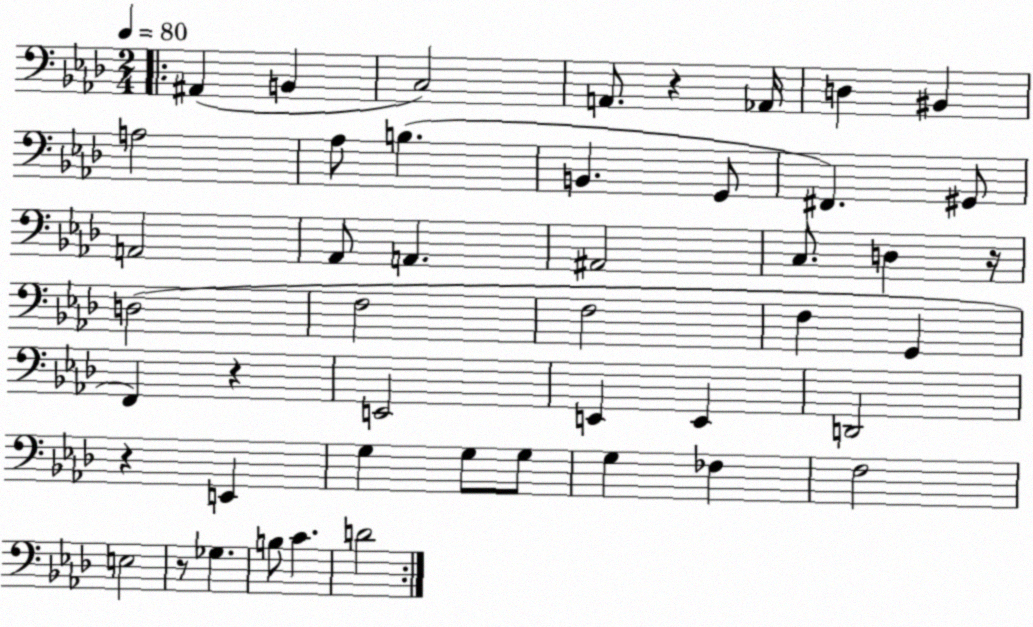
X:1
T:
M:2/4
L:1/8
Q:1/4=80
K:Ab clef=bass
|: (^A,,2 =B,,2 | C,4) | =A,,3/2 z2 _A,,/2 | =D,2 ^B,,2 |
=A,4 | A, (=B,3 | =B,,3 G,, | ^F,,3) ^G,, |
=A,,4 | A,, =A,,3 | ^A,,4 | C,3/2 =D,2 z/2 |
(=D,4 | F,4 | F,4 | F,2 G,,2 |
F,,2) z2 | =E,,4 | =E,,2 =E,,2 | =D,,4 |
z2 =E,,2 | G,2 G, G, | G,2 _F,2 | F,4 |
=E,4 | z _G,3 | =B, C3 | =D4 :|